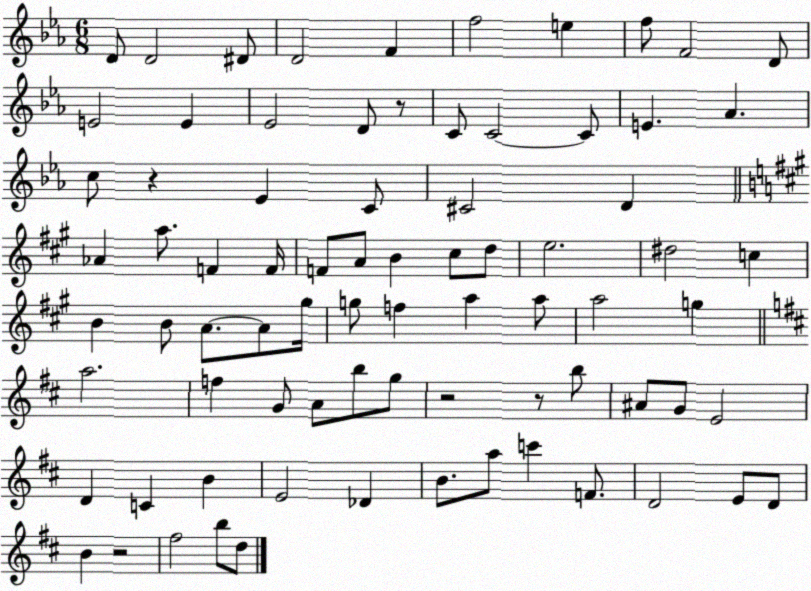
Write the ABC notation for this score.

X:1
T:
M:6/8
L:1/8
K:Eb
D D4 ^D | D4 F2 | f4 =e2 | f F4 D |
=E4 =E2 | E4 D z | C C4- C | =E3 A3 |
c z2 E2 C | ^C4 D2 ||
K:A
_A2 =a3/2 =F2 =F/2 | =F A B2 c d | e6 | ^d4 =c2 |
B2 B A3/2- A g/2 | =g =f2 a2 a | a4 =g2 ||
K:Bm
a6 | =f2 G A b g | z4 z b | ^A G E4 |
D2 =C2 B2 | E4 _D2 | B3/2 a =c'2 =F3/2 | D4 E D |
B2 z4 | f4 b d |]